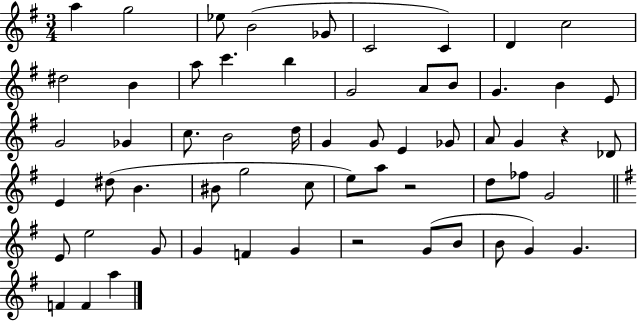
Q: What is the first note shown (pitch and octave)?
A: A5